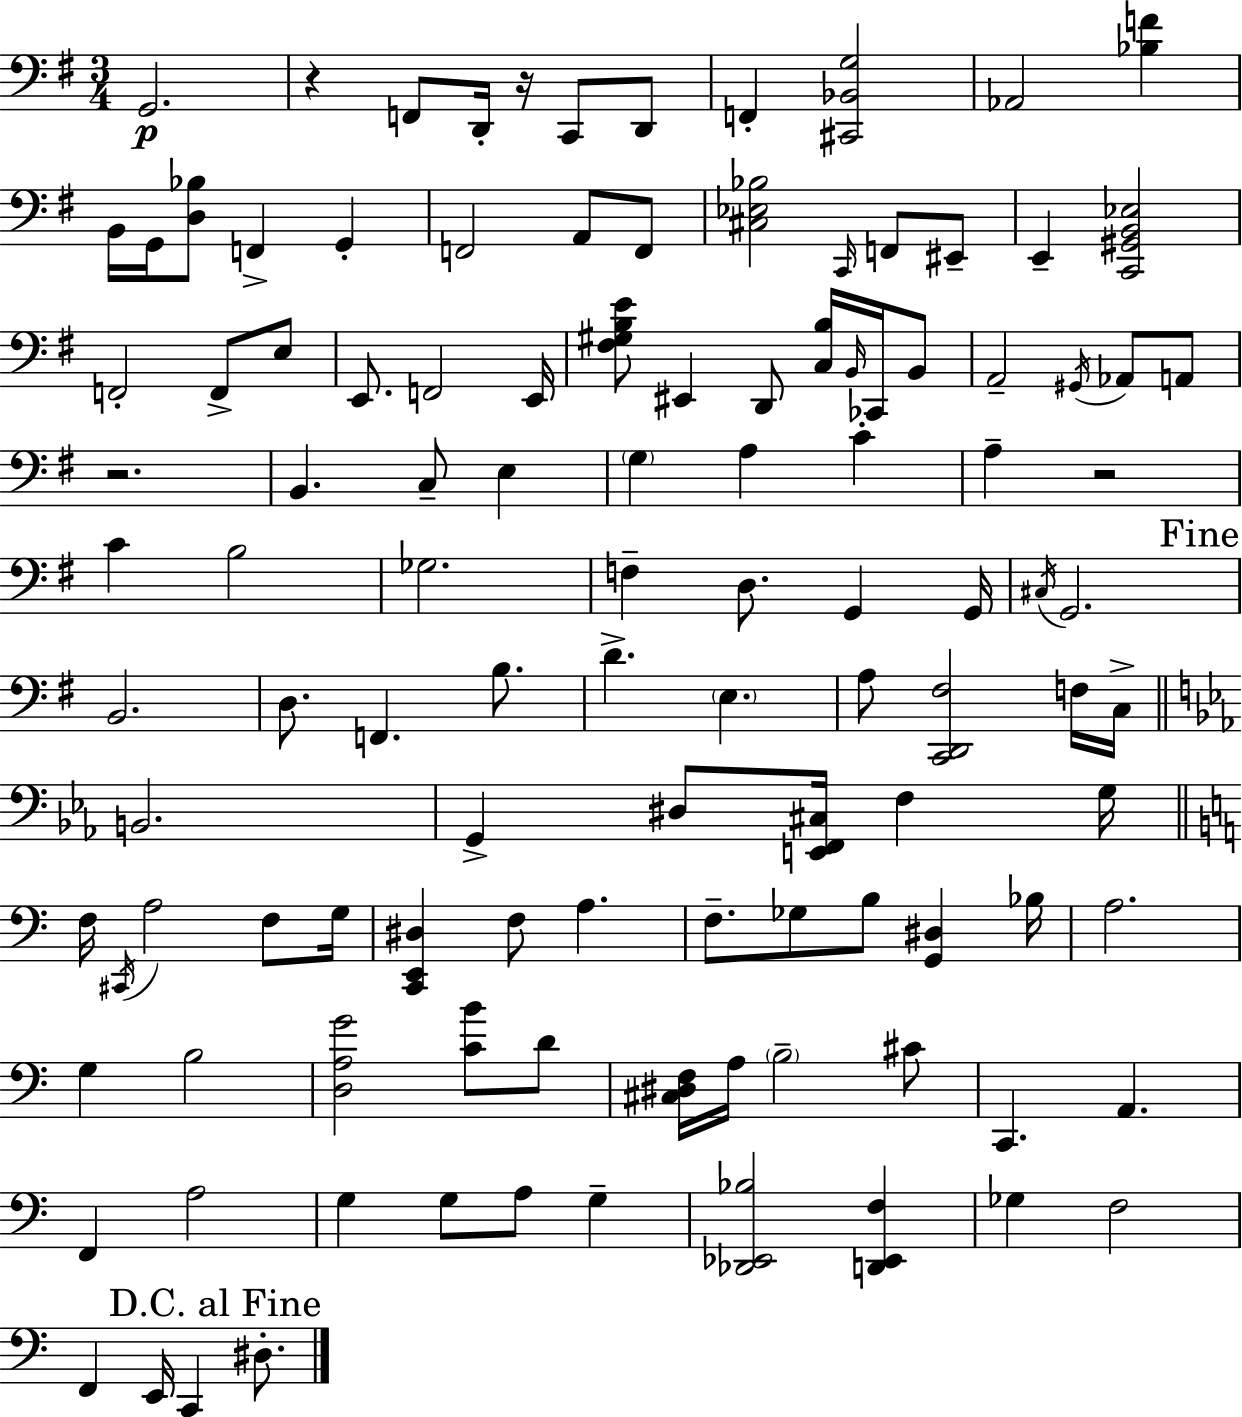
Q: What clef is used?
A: bass